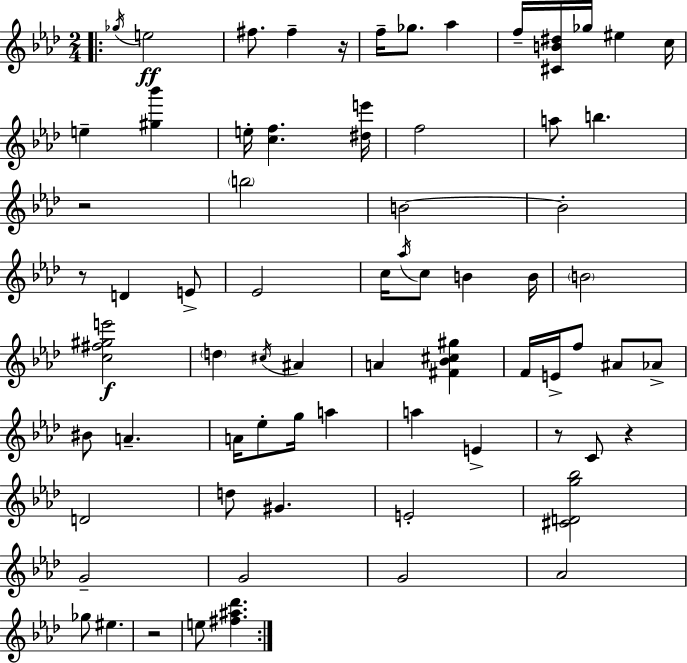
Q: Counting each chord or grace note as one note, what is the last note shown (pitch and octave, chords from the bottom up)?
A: [F#5,A#5,Db6]